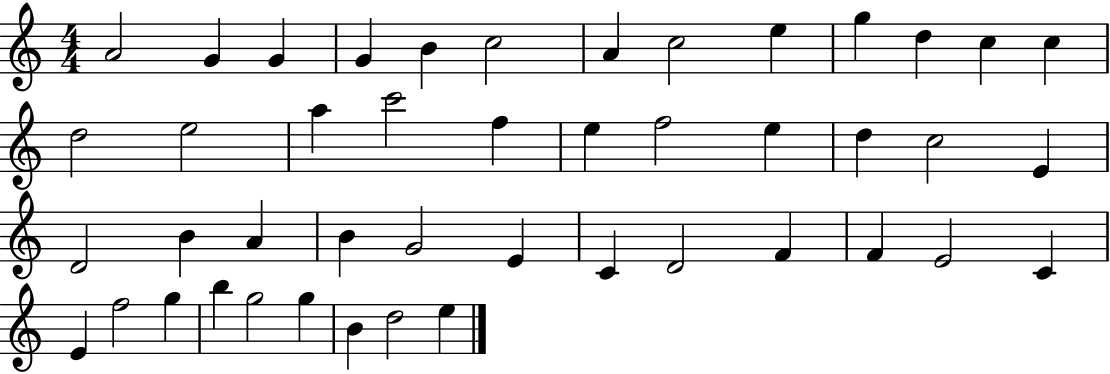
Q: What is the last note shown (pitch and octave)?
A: E5